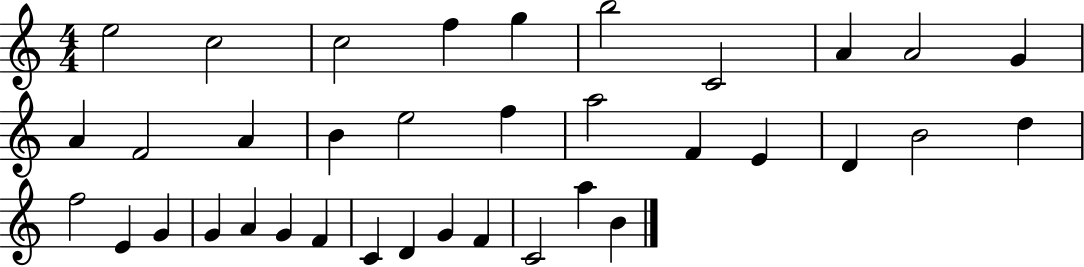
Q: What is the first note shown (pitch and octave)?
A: E5